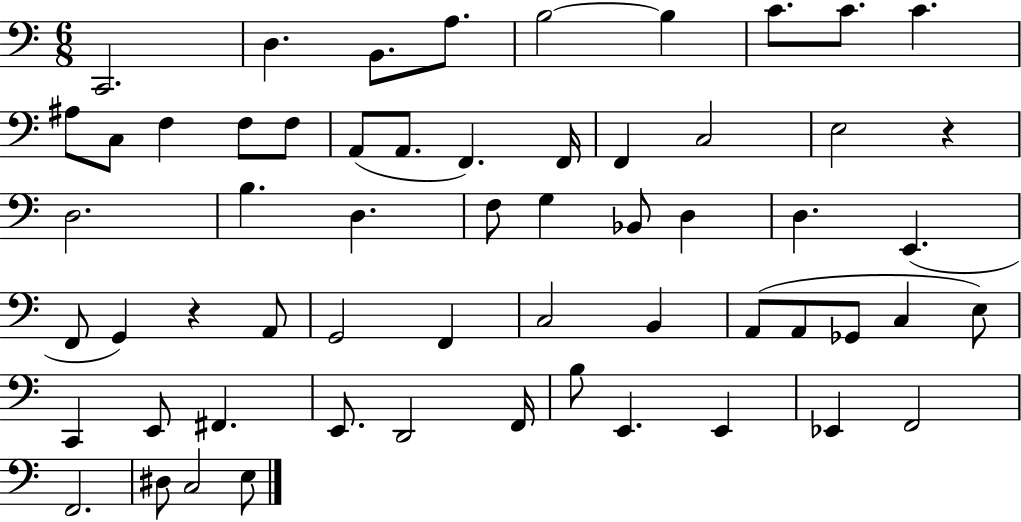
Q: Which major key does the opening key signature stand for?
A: C major